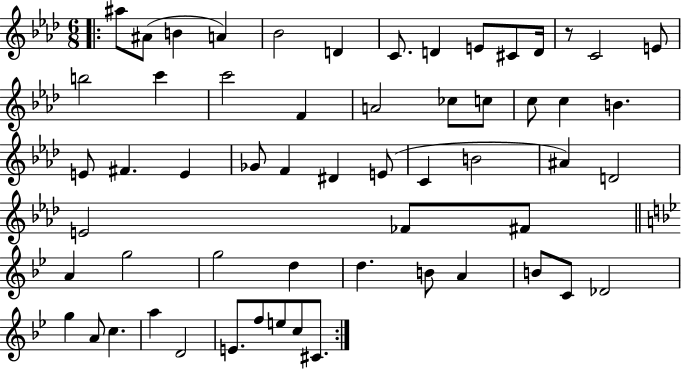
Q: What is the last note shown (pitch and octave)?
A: C#4